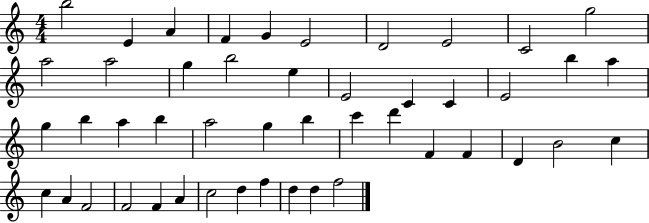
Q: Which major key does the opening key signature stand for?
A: C major